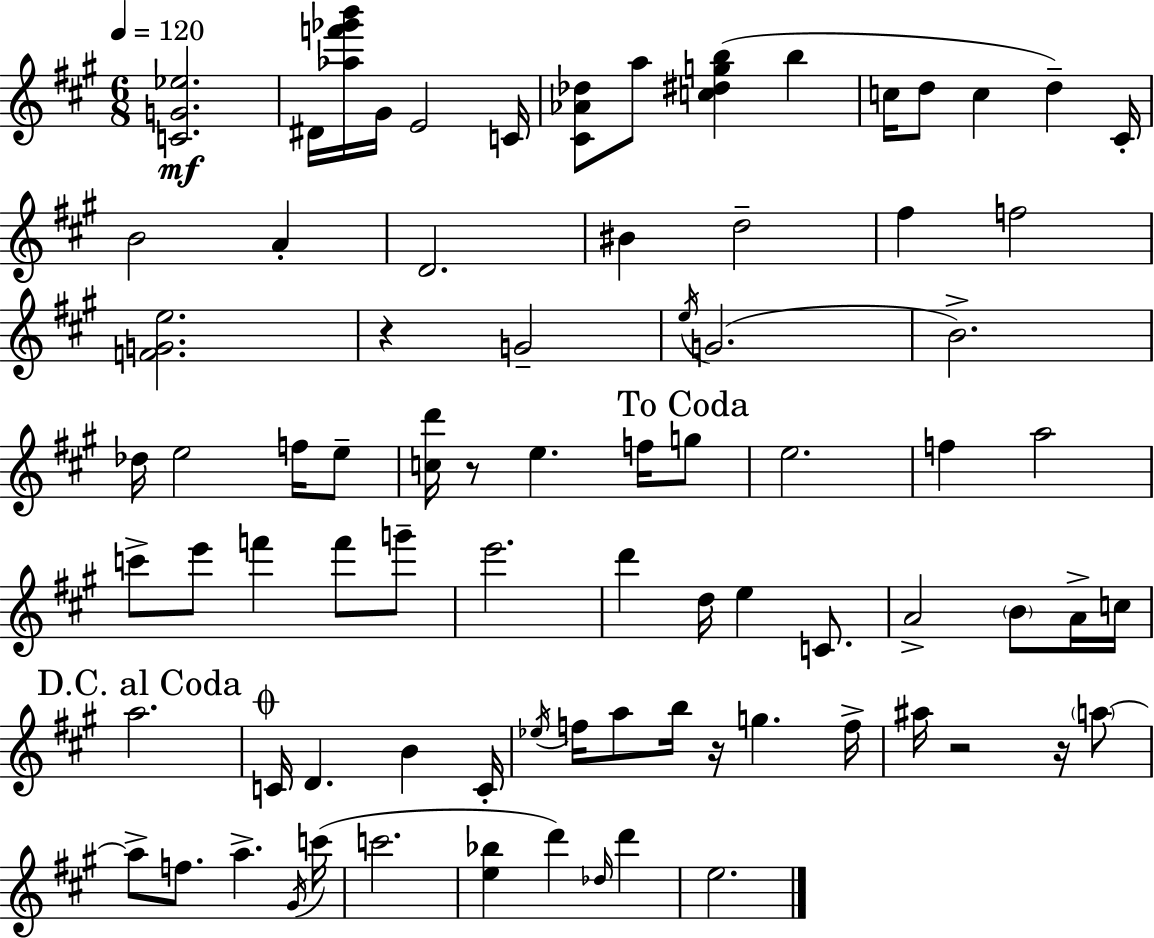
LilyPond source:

{
  \clef treble
  \numericTimeSignature
  \time 6/8
  \key a \major
  \tempo 4 = 120
  <c' g' ees''>2.\mf | dis'16 <aes'' f''' ges''' b'''>16 gis'16 e'2 c'16 | <cis' aes' des''>8 a''8 <c'' dis'' g'' b''>4( b''4 | c''16 d''8 c''4 d''4--) cis'16-. | \break b'2 a'4-. | d'2. | bis'4 d''2-- | fis''4 f''2 | \break <f' g' e''>2. | r4 g'2-- | \acciaccatura { e''16 }( g'2. | b'2.->) | \break des''16 e''2 f''16 e''8-- | <c'' d'''>16 r8 e''4. f''16 g''8 | \once \override Score.RehearsalMark.break-visibility = #begin-of-line-invisible \once \override Score.RehearsalMark.self-alignment-X = #RIGHT \mark "To Coda" e''2. | f''4 a''2 | \break c'''8-> e'''8 f'''4 f'''8 g'''8-- | e'''2. | d'''4 d''16 e''4 c'8. | a'2-> \parenthesize b'8 a'16-> c''16 | \break a''2. | \once \override Score.RehearsalMark.break-visibility = #begin-of-line-invisible \once \override Score.RehearsalMark.self-alignment-X = #RIGHT \mark "D.C. al Coda" <>^\markup { \musicglyph "scripts.coda" } c'16 d'4. b'4 c'16-. | \acciaccatura { ees''16 } f''16 a''8 b''16 r16 g''4. f''16-> | ais''16 r2 r16 \parenthesize a''8~ | \break a''8-> f''8. a''4.-> \acciaccatura { gis'16 } c'''16( | c'''2. | <e'' bes''>4 d'''4) \grace { des''16 } d'''4 | e''2. | \break \bar "|."
}